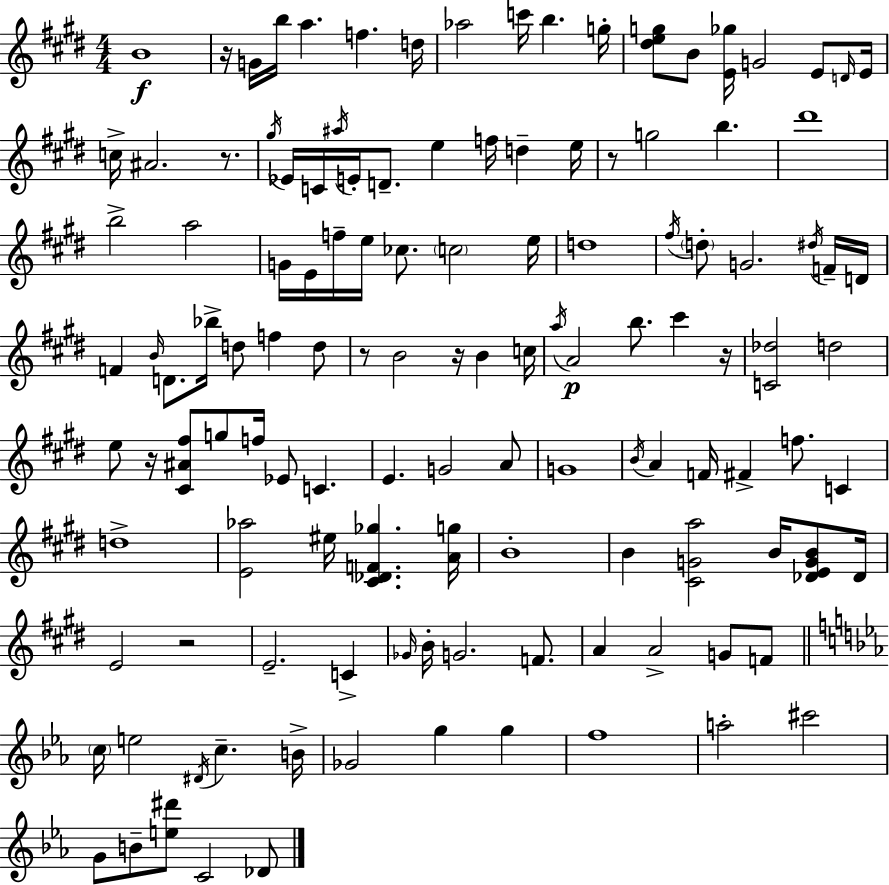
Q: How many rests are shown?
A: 8